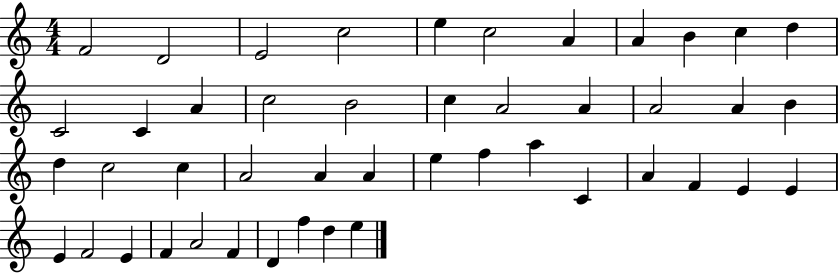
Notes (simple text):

F4/h D4/h E4/h C5/h E5/q C5/h A4/q A4/q B4/q C5/q D5/q C4/h C4/q A4/q C5/h B4/h C5/q A4/h A4/q A4/h A4/q B4/q D5/q C5/h C5/q A4/h A4/q A4/q E5/q F5/q A5/q C4/q A4/q F4/q E4/q E4/q E4/q F4/h E4/q F4/q A4/h F4/q D4/q F5/q D5/q E5/q